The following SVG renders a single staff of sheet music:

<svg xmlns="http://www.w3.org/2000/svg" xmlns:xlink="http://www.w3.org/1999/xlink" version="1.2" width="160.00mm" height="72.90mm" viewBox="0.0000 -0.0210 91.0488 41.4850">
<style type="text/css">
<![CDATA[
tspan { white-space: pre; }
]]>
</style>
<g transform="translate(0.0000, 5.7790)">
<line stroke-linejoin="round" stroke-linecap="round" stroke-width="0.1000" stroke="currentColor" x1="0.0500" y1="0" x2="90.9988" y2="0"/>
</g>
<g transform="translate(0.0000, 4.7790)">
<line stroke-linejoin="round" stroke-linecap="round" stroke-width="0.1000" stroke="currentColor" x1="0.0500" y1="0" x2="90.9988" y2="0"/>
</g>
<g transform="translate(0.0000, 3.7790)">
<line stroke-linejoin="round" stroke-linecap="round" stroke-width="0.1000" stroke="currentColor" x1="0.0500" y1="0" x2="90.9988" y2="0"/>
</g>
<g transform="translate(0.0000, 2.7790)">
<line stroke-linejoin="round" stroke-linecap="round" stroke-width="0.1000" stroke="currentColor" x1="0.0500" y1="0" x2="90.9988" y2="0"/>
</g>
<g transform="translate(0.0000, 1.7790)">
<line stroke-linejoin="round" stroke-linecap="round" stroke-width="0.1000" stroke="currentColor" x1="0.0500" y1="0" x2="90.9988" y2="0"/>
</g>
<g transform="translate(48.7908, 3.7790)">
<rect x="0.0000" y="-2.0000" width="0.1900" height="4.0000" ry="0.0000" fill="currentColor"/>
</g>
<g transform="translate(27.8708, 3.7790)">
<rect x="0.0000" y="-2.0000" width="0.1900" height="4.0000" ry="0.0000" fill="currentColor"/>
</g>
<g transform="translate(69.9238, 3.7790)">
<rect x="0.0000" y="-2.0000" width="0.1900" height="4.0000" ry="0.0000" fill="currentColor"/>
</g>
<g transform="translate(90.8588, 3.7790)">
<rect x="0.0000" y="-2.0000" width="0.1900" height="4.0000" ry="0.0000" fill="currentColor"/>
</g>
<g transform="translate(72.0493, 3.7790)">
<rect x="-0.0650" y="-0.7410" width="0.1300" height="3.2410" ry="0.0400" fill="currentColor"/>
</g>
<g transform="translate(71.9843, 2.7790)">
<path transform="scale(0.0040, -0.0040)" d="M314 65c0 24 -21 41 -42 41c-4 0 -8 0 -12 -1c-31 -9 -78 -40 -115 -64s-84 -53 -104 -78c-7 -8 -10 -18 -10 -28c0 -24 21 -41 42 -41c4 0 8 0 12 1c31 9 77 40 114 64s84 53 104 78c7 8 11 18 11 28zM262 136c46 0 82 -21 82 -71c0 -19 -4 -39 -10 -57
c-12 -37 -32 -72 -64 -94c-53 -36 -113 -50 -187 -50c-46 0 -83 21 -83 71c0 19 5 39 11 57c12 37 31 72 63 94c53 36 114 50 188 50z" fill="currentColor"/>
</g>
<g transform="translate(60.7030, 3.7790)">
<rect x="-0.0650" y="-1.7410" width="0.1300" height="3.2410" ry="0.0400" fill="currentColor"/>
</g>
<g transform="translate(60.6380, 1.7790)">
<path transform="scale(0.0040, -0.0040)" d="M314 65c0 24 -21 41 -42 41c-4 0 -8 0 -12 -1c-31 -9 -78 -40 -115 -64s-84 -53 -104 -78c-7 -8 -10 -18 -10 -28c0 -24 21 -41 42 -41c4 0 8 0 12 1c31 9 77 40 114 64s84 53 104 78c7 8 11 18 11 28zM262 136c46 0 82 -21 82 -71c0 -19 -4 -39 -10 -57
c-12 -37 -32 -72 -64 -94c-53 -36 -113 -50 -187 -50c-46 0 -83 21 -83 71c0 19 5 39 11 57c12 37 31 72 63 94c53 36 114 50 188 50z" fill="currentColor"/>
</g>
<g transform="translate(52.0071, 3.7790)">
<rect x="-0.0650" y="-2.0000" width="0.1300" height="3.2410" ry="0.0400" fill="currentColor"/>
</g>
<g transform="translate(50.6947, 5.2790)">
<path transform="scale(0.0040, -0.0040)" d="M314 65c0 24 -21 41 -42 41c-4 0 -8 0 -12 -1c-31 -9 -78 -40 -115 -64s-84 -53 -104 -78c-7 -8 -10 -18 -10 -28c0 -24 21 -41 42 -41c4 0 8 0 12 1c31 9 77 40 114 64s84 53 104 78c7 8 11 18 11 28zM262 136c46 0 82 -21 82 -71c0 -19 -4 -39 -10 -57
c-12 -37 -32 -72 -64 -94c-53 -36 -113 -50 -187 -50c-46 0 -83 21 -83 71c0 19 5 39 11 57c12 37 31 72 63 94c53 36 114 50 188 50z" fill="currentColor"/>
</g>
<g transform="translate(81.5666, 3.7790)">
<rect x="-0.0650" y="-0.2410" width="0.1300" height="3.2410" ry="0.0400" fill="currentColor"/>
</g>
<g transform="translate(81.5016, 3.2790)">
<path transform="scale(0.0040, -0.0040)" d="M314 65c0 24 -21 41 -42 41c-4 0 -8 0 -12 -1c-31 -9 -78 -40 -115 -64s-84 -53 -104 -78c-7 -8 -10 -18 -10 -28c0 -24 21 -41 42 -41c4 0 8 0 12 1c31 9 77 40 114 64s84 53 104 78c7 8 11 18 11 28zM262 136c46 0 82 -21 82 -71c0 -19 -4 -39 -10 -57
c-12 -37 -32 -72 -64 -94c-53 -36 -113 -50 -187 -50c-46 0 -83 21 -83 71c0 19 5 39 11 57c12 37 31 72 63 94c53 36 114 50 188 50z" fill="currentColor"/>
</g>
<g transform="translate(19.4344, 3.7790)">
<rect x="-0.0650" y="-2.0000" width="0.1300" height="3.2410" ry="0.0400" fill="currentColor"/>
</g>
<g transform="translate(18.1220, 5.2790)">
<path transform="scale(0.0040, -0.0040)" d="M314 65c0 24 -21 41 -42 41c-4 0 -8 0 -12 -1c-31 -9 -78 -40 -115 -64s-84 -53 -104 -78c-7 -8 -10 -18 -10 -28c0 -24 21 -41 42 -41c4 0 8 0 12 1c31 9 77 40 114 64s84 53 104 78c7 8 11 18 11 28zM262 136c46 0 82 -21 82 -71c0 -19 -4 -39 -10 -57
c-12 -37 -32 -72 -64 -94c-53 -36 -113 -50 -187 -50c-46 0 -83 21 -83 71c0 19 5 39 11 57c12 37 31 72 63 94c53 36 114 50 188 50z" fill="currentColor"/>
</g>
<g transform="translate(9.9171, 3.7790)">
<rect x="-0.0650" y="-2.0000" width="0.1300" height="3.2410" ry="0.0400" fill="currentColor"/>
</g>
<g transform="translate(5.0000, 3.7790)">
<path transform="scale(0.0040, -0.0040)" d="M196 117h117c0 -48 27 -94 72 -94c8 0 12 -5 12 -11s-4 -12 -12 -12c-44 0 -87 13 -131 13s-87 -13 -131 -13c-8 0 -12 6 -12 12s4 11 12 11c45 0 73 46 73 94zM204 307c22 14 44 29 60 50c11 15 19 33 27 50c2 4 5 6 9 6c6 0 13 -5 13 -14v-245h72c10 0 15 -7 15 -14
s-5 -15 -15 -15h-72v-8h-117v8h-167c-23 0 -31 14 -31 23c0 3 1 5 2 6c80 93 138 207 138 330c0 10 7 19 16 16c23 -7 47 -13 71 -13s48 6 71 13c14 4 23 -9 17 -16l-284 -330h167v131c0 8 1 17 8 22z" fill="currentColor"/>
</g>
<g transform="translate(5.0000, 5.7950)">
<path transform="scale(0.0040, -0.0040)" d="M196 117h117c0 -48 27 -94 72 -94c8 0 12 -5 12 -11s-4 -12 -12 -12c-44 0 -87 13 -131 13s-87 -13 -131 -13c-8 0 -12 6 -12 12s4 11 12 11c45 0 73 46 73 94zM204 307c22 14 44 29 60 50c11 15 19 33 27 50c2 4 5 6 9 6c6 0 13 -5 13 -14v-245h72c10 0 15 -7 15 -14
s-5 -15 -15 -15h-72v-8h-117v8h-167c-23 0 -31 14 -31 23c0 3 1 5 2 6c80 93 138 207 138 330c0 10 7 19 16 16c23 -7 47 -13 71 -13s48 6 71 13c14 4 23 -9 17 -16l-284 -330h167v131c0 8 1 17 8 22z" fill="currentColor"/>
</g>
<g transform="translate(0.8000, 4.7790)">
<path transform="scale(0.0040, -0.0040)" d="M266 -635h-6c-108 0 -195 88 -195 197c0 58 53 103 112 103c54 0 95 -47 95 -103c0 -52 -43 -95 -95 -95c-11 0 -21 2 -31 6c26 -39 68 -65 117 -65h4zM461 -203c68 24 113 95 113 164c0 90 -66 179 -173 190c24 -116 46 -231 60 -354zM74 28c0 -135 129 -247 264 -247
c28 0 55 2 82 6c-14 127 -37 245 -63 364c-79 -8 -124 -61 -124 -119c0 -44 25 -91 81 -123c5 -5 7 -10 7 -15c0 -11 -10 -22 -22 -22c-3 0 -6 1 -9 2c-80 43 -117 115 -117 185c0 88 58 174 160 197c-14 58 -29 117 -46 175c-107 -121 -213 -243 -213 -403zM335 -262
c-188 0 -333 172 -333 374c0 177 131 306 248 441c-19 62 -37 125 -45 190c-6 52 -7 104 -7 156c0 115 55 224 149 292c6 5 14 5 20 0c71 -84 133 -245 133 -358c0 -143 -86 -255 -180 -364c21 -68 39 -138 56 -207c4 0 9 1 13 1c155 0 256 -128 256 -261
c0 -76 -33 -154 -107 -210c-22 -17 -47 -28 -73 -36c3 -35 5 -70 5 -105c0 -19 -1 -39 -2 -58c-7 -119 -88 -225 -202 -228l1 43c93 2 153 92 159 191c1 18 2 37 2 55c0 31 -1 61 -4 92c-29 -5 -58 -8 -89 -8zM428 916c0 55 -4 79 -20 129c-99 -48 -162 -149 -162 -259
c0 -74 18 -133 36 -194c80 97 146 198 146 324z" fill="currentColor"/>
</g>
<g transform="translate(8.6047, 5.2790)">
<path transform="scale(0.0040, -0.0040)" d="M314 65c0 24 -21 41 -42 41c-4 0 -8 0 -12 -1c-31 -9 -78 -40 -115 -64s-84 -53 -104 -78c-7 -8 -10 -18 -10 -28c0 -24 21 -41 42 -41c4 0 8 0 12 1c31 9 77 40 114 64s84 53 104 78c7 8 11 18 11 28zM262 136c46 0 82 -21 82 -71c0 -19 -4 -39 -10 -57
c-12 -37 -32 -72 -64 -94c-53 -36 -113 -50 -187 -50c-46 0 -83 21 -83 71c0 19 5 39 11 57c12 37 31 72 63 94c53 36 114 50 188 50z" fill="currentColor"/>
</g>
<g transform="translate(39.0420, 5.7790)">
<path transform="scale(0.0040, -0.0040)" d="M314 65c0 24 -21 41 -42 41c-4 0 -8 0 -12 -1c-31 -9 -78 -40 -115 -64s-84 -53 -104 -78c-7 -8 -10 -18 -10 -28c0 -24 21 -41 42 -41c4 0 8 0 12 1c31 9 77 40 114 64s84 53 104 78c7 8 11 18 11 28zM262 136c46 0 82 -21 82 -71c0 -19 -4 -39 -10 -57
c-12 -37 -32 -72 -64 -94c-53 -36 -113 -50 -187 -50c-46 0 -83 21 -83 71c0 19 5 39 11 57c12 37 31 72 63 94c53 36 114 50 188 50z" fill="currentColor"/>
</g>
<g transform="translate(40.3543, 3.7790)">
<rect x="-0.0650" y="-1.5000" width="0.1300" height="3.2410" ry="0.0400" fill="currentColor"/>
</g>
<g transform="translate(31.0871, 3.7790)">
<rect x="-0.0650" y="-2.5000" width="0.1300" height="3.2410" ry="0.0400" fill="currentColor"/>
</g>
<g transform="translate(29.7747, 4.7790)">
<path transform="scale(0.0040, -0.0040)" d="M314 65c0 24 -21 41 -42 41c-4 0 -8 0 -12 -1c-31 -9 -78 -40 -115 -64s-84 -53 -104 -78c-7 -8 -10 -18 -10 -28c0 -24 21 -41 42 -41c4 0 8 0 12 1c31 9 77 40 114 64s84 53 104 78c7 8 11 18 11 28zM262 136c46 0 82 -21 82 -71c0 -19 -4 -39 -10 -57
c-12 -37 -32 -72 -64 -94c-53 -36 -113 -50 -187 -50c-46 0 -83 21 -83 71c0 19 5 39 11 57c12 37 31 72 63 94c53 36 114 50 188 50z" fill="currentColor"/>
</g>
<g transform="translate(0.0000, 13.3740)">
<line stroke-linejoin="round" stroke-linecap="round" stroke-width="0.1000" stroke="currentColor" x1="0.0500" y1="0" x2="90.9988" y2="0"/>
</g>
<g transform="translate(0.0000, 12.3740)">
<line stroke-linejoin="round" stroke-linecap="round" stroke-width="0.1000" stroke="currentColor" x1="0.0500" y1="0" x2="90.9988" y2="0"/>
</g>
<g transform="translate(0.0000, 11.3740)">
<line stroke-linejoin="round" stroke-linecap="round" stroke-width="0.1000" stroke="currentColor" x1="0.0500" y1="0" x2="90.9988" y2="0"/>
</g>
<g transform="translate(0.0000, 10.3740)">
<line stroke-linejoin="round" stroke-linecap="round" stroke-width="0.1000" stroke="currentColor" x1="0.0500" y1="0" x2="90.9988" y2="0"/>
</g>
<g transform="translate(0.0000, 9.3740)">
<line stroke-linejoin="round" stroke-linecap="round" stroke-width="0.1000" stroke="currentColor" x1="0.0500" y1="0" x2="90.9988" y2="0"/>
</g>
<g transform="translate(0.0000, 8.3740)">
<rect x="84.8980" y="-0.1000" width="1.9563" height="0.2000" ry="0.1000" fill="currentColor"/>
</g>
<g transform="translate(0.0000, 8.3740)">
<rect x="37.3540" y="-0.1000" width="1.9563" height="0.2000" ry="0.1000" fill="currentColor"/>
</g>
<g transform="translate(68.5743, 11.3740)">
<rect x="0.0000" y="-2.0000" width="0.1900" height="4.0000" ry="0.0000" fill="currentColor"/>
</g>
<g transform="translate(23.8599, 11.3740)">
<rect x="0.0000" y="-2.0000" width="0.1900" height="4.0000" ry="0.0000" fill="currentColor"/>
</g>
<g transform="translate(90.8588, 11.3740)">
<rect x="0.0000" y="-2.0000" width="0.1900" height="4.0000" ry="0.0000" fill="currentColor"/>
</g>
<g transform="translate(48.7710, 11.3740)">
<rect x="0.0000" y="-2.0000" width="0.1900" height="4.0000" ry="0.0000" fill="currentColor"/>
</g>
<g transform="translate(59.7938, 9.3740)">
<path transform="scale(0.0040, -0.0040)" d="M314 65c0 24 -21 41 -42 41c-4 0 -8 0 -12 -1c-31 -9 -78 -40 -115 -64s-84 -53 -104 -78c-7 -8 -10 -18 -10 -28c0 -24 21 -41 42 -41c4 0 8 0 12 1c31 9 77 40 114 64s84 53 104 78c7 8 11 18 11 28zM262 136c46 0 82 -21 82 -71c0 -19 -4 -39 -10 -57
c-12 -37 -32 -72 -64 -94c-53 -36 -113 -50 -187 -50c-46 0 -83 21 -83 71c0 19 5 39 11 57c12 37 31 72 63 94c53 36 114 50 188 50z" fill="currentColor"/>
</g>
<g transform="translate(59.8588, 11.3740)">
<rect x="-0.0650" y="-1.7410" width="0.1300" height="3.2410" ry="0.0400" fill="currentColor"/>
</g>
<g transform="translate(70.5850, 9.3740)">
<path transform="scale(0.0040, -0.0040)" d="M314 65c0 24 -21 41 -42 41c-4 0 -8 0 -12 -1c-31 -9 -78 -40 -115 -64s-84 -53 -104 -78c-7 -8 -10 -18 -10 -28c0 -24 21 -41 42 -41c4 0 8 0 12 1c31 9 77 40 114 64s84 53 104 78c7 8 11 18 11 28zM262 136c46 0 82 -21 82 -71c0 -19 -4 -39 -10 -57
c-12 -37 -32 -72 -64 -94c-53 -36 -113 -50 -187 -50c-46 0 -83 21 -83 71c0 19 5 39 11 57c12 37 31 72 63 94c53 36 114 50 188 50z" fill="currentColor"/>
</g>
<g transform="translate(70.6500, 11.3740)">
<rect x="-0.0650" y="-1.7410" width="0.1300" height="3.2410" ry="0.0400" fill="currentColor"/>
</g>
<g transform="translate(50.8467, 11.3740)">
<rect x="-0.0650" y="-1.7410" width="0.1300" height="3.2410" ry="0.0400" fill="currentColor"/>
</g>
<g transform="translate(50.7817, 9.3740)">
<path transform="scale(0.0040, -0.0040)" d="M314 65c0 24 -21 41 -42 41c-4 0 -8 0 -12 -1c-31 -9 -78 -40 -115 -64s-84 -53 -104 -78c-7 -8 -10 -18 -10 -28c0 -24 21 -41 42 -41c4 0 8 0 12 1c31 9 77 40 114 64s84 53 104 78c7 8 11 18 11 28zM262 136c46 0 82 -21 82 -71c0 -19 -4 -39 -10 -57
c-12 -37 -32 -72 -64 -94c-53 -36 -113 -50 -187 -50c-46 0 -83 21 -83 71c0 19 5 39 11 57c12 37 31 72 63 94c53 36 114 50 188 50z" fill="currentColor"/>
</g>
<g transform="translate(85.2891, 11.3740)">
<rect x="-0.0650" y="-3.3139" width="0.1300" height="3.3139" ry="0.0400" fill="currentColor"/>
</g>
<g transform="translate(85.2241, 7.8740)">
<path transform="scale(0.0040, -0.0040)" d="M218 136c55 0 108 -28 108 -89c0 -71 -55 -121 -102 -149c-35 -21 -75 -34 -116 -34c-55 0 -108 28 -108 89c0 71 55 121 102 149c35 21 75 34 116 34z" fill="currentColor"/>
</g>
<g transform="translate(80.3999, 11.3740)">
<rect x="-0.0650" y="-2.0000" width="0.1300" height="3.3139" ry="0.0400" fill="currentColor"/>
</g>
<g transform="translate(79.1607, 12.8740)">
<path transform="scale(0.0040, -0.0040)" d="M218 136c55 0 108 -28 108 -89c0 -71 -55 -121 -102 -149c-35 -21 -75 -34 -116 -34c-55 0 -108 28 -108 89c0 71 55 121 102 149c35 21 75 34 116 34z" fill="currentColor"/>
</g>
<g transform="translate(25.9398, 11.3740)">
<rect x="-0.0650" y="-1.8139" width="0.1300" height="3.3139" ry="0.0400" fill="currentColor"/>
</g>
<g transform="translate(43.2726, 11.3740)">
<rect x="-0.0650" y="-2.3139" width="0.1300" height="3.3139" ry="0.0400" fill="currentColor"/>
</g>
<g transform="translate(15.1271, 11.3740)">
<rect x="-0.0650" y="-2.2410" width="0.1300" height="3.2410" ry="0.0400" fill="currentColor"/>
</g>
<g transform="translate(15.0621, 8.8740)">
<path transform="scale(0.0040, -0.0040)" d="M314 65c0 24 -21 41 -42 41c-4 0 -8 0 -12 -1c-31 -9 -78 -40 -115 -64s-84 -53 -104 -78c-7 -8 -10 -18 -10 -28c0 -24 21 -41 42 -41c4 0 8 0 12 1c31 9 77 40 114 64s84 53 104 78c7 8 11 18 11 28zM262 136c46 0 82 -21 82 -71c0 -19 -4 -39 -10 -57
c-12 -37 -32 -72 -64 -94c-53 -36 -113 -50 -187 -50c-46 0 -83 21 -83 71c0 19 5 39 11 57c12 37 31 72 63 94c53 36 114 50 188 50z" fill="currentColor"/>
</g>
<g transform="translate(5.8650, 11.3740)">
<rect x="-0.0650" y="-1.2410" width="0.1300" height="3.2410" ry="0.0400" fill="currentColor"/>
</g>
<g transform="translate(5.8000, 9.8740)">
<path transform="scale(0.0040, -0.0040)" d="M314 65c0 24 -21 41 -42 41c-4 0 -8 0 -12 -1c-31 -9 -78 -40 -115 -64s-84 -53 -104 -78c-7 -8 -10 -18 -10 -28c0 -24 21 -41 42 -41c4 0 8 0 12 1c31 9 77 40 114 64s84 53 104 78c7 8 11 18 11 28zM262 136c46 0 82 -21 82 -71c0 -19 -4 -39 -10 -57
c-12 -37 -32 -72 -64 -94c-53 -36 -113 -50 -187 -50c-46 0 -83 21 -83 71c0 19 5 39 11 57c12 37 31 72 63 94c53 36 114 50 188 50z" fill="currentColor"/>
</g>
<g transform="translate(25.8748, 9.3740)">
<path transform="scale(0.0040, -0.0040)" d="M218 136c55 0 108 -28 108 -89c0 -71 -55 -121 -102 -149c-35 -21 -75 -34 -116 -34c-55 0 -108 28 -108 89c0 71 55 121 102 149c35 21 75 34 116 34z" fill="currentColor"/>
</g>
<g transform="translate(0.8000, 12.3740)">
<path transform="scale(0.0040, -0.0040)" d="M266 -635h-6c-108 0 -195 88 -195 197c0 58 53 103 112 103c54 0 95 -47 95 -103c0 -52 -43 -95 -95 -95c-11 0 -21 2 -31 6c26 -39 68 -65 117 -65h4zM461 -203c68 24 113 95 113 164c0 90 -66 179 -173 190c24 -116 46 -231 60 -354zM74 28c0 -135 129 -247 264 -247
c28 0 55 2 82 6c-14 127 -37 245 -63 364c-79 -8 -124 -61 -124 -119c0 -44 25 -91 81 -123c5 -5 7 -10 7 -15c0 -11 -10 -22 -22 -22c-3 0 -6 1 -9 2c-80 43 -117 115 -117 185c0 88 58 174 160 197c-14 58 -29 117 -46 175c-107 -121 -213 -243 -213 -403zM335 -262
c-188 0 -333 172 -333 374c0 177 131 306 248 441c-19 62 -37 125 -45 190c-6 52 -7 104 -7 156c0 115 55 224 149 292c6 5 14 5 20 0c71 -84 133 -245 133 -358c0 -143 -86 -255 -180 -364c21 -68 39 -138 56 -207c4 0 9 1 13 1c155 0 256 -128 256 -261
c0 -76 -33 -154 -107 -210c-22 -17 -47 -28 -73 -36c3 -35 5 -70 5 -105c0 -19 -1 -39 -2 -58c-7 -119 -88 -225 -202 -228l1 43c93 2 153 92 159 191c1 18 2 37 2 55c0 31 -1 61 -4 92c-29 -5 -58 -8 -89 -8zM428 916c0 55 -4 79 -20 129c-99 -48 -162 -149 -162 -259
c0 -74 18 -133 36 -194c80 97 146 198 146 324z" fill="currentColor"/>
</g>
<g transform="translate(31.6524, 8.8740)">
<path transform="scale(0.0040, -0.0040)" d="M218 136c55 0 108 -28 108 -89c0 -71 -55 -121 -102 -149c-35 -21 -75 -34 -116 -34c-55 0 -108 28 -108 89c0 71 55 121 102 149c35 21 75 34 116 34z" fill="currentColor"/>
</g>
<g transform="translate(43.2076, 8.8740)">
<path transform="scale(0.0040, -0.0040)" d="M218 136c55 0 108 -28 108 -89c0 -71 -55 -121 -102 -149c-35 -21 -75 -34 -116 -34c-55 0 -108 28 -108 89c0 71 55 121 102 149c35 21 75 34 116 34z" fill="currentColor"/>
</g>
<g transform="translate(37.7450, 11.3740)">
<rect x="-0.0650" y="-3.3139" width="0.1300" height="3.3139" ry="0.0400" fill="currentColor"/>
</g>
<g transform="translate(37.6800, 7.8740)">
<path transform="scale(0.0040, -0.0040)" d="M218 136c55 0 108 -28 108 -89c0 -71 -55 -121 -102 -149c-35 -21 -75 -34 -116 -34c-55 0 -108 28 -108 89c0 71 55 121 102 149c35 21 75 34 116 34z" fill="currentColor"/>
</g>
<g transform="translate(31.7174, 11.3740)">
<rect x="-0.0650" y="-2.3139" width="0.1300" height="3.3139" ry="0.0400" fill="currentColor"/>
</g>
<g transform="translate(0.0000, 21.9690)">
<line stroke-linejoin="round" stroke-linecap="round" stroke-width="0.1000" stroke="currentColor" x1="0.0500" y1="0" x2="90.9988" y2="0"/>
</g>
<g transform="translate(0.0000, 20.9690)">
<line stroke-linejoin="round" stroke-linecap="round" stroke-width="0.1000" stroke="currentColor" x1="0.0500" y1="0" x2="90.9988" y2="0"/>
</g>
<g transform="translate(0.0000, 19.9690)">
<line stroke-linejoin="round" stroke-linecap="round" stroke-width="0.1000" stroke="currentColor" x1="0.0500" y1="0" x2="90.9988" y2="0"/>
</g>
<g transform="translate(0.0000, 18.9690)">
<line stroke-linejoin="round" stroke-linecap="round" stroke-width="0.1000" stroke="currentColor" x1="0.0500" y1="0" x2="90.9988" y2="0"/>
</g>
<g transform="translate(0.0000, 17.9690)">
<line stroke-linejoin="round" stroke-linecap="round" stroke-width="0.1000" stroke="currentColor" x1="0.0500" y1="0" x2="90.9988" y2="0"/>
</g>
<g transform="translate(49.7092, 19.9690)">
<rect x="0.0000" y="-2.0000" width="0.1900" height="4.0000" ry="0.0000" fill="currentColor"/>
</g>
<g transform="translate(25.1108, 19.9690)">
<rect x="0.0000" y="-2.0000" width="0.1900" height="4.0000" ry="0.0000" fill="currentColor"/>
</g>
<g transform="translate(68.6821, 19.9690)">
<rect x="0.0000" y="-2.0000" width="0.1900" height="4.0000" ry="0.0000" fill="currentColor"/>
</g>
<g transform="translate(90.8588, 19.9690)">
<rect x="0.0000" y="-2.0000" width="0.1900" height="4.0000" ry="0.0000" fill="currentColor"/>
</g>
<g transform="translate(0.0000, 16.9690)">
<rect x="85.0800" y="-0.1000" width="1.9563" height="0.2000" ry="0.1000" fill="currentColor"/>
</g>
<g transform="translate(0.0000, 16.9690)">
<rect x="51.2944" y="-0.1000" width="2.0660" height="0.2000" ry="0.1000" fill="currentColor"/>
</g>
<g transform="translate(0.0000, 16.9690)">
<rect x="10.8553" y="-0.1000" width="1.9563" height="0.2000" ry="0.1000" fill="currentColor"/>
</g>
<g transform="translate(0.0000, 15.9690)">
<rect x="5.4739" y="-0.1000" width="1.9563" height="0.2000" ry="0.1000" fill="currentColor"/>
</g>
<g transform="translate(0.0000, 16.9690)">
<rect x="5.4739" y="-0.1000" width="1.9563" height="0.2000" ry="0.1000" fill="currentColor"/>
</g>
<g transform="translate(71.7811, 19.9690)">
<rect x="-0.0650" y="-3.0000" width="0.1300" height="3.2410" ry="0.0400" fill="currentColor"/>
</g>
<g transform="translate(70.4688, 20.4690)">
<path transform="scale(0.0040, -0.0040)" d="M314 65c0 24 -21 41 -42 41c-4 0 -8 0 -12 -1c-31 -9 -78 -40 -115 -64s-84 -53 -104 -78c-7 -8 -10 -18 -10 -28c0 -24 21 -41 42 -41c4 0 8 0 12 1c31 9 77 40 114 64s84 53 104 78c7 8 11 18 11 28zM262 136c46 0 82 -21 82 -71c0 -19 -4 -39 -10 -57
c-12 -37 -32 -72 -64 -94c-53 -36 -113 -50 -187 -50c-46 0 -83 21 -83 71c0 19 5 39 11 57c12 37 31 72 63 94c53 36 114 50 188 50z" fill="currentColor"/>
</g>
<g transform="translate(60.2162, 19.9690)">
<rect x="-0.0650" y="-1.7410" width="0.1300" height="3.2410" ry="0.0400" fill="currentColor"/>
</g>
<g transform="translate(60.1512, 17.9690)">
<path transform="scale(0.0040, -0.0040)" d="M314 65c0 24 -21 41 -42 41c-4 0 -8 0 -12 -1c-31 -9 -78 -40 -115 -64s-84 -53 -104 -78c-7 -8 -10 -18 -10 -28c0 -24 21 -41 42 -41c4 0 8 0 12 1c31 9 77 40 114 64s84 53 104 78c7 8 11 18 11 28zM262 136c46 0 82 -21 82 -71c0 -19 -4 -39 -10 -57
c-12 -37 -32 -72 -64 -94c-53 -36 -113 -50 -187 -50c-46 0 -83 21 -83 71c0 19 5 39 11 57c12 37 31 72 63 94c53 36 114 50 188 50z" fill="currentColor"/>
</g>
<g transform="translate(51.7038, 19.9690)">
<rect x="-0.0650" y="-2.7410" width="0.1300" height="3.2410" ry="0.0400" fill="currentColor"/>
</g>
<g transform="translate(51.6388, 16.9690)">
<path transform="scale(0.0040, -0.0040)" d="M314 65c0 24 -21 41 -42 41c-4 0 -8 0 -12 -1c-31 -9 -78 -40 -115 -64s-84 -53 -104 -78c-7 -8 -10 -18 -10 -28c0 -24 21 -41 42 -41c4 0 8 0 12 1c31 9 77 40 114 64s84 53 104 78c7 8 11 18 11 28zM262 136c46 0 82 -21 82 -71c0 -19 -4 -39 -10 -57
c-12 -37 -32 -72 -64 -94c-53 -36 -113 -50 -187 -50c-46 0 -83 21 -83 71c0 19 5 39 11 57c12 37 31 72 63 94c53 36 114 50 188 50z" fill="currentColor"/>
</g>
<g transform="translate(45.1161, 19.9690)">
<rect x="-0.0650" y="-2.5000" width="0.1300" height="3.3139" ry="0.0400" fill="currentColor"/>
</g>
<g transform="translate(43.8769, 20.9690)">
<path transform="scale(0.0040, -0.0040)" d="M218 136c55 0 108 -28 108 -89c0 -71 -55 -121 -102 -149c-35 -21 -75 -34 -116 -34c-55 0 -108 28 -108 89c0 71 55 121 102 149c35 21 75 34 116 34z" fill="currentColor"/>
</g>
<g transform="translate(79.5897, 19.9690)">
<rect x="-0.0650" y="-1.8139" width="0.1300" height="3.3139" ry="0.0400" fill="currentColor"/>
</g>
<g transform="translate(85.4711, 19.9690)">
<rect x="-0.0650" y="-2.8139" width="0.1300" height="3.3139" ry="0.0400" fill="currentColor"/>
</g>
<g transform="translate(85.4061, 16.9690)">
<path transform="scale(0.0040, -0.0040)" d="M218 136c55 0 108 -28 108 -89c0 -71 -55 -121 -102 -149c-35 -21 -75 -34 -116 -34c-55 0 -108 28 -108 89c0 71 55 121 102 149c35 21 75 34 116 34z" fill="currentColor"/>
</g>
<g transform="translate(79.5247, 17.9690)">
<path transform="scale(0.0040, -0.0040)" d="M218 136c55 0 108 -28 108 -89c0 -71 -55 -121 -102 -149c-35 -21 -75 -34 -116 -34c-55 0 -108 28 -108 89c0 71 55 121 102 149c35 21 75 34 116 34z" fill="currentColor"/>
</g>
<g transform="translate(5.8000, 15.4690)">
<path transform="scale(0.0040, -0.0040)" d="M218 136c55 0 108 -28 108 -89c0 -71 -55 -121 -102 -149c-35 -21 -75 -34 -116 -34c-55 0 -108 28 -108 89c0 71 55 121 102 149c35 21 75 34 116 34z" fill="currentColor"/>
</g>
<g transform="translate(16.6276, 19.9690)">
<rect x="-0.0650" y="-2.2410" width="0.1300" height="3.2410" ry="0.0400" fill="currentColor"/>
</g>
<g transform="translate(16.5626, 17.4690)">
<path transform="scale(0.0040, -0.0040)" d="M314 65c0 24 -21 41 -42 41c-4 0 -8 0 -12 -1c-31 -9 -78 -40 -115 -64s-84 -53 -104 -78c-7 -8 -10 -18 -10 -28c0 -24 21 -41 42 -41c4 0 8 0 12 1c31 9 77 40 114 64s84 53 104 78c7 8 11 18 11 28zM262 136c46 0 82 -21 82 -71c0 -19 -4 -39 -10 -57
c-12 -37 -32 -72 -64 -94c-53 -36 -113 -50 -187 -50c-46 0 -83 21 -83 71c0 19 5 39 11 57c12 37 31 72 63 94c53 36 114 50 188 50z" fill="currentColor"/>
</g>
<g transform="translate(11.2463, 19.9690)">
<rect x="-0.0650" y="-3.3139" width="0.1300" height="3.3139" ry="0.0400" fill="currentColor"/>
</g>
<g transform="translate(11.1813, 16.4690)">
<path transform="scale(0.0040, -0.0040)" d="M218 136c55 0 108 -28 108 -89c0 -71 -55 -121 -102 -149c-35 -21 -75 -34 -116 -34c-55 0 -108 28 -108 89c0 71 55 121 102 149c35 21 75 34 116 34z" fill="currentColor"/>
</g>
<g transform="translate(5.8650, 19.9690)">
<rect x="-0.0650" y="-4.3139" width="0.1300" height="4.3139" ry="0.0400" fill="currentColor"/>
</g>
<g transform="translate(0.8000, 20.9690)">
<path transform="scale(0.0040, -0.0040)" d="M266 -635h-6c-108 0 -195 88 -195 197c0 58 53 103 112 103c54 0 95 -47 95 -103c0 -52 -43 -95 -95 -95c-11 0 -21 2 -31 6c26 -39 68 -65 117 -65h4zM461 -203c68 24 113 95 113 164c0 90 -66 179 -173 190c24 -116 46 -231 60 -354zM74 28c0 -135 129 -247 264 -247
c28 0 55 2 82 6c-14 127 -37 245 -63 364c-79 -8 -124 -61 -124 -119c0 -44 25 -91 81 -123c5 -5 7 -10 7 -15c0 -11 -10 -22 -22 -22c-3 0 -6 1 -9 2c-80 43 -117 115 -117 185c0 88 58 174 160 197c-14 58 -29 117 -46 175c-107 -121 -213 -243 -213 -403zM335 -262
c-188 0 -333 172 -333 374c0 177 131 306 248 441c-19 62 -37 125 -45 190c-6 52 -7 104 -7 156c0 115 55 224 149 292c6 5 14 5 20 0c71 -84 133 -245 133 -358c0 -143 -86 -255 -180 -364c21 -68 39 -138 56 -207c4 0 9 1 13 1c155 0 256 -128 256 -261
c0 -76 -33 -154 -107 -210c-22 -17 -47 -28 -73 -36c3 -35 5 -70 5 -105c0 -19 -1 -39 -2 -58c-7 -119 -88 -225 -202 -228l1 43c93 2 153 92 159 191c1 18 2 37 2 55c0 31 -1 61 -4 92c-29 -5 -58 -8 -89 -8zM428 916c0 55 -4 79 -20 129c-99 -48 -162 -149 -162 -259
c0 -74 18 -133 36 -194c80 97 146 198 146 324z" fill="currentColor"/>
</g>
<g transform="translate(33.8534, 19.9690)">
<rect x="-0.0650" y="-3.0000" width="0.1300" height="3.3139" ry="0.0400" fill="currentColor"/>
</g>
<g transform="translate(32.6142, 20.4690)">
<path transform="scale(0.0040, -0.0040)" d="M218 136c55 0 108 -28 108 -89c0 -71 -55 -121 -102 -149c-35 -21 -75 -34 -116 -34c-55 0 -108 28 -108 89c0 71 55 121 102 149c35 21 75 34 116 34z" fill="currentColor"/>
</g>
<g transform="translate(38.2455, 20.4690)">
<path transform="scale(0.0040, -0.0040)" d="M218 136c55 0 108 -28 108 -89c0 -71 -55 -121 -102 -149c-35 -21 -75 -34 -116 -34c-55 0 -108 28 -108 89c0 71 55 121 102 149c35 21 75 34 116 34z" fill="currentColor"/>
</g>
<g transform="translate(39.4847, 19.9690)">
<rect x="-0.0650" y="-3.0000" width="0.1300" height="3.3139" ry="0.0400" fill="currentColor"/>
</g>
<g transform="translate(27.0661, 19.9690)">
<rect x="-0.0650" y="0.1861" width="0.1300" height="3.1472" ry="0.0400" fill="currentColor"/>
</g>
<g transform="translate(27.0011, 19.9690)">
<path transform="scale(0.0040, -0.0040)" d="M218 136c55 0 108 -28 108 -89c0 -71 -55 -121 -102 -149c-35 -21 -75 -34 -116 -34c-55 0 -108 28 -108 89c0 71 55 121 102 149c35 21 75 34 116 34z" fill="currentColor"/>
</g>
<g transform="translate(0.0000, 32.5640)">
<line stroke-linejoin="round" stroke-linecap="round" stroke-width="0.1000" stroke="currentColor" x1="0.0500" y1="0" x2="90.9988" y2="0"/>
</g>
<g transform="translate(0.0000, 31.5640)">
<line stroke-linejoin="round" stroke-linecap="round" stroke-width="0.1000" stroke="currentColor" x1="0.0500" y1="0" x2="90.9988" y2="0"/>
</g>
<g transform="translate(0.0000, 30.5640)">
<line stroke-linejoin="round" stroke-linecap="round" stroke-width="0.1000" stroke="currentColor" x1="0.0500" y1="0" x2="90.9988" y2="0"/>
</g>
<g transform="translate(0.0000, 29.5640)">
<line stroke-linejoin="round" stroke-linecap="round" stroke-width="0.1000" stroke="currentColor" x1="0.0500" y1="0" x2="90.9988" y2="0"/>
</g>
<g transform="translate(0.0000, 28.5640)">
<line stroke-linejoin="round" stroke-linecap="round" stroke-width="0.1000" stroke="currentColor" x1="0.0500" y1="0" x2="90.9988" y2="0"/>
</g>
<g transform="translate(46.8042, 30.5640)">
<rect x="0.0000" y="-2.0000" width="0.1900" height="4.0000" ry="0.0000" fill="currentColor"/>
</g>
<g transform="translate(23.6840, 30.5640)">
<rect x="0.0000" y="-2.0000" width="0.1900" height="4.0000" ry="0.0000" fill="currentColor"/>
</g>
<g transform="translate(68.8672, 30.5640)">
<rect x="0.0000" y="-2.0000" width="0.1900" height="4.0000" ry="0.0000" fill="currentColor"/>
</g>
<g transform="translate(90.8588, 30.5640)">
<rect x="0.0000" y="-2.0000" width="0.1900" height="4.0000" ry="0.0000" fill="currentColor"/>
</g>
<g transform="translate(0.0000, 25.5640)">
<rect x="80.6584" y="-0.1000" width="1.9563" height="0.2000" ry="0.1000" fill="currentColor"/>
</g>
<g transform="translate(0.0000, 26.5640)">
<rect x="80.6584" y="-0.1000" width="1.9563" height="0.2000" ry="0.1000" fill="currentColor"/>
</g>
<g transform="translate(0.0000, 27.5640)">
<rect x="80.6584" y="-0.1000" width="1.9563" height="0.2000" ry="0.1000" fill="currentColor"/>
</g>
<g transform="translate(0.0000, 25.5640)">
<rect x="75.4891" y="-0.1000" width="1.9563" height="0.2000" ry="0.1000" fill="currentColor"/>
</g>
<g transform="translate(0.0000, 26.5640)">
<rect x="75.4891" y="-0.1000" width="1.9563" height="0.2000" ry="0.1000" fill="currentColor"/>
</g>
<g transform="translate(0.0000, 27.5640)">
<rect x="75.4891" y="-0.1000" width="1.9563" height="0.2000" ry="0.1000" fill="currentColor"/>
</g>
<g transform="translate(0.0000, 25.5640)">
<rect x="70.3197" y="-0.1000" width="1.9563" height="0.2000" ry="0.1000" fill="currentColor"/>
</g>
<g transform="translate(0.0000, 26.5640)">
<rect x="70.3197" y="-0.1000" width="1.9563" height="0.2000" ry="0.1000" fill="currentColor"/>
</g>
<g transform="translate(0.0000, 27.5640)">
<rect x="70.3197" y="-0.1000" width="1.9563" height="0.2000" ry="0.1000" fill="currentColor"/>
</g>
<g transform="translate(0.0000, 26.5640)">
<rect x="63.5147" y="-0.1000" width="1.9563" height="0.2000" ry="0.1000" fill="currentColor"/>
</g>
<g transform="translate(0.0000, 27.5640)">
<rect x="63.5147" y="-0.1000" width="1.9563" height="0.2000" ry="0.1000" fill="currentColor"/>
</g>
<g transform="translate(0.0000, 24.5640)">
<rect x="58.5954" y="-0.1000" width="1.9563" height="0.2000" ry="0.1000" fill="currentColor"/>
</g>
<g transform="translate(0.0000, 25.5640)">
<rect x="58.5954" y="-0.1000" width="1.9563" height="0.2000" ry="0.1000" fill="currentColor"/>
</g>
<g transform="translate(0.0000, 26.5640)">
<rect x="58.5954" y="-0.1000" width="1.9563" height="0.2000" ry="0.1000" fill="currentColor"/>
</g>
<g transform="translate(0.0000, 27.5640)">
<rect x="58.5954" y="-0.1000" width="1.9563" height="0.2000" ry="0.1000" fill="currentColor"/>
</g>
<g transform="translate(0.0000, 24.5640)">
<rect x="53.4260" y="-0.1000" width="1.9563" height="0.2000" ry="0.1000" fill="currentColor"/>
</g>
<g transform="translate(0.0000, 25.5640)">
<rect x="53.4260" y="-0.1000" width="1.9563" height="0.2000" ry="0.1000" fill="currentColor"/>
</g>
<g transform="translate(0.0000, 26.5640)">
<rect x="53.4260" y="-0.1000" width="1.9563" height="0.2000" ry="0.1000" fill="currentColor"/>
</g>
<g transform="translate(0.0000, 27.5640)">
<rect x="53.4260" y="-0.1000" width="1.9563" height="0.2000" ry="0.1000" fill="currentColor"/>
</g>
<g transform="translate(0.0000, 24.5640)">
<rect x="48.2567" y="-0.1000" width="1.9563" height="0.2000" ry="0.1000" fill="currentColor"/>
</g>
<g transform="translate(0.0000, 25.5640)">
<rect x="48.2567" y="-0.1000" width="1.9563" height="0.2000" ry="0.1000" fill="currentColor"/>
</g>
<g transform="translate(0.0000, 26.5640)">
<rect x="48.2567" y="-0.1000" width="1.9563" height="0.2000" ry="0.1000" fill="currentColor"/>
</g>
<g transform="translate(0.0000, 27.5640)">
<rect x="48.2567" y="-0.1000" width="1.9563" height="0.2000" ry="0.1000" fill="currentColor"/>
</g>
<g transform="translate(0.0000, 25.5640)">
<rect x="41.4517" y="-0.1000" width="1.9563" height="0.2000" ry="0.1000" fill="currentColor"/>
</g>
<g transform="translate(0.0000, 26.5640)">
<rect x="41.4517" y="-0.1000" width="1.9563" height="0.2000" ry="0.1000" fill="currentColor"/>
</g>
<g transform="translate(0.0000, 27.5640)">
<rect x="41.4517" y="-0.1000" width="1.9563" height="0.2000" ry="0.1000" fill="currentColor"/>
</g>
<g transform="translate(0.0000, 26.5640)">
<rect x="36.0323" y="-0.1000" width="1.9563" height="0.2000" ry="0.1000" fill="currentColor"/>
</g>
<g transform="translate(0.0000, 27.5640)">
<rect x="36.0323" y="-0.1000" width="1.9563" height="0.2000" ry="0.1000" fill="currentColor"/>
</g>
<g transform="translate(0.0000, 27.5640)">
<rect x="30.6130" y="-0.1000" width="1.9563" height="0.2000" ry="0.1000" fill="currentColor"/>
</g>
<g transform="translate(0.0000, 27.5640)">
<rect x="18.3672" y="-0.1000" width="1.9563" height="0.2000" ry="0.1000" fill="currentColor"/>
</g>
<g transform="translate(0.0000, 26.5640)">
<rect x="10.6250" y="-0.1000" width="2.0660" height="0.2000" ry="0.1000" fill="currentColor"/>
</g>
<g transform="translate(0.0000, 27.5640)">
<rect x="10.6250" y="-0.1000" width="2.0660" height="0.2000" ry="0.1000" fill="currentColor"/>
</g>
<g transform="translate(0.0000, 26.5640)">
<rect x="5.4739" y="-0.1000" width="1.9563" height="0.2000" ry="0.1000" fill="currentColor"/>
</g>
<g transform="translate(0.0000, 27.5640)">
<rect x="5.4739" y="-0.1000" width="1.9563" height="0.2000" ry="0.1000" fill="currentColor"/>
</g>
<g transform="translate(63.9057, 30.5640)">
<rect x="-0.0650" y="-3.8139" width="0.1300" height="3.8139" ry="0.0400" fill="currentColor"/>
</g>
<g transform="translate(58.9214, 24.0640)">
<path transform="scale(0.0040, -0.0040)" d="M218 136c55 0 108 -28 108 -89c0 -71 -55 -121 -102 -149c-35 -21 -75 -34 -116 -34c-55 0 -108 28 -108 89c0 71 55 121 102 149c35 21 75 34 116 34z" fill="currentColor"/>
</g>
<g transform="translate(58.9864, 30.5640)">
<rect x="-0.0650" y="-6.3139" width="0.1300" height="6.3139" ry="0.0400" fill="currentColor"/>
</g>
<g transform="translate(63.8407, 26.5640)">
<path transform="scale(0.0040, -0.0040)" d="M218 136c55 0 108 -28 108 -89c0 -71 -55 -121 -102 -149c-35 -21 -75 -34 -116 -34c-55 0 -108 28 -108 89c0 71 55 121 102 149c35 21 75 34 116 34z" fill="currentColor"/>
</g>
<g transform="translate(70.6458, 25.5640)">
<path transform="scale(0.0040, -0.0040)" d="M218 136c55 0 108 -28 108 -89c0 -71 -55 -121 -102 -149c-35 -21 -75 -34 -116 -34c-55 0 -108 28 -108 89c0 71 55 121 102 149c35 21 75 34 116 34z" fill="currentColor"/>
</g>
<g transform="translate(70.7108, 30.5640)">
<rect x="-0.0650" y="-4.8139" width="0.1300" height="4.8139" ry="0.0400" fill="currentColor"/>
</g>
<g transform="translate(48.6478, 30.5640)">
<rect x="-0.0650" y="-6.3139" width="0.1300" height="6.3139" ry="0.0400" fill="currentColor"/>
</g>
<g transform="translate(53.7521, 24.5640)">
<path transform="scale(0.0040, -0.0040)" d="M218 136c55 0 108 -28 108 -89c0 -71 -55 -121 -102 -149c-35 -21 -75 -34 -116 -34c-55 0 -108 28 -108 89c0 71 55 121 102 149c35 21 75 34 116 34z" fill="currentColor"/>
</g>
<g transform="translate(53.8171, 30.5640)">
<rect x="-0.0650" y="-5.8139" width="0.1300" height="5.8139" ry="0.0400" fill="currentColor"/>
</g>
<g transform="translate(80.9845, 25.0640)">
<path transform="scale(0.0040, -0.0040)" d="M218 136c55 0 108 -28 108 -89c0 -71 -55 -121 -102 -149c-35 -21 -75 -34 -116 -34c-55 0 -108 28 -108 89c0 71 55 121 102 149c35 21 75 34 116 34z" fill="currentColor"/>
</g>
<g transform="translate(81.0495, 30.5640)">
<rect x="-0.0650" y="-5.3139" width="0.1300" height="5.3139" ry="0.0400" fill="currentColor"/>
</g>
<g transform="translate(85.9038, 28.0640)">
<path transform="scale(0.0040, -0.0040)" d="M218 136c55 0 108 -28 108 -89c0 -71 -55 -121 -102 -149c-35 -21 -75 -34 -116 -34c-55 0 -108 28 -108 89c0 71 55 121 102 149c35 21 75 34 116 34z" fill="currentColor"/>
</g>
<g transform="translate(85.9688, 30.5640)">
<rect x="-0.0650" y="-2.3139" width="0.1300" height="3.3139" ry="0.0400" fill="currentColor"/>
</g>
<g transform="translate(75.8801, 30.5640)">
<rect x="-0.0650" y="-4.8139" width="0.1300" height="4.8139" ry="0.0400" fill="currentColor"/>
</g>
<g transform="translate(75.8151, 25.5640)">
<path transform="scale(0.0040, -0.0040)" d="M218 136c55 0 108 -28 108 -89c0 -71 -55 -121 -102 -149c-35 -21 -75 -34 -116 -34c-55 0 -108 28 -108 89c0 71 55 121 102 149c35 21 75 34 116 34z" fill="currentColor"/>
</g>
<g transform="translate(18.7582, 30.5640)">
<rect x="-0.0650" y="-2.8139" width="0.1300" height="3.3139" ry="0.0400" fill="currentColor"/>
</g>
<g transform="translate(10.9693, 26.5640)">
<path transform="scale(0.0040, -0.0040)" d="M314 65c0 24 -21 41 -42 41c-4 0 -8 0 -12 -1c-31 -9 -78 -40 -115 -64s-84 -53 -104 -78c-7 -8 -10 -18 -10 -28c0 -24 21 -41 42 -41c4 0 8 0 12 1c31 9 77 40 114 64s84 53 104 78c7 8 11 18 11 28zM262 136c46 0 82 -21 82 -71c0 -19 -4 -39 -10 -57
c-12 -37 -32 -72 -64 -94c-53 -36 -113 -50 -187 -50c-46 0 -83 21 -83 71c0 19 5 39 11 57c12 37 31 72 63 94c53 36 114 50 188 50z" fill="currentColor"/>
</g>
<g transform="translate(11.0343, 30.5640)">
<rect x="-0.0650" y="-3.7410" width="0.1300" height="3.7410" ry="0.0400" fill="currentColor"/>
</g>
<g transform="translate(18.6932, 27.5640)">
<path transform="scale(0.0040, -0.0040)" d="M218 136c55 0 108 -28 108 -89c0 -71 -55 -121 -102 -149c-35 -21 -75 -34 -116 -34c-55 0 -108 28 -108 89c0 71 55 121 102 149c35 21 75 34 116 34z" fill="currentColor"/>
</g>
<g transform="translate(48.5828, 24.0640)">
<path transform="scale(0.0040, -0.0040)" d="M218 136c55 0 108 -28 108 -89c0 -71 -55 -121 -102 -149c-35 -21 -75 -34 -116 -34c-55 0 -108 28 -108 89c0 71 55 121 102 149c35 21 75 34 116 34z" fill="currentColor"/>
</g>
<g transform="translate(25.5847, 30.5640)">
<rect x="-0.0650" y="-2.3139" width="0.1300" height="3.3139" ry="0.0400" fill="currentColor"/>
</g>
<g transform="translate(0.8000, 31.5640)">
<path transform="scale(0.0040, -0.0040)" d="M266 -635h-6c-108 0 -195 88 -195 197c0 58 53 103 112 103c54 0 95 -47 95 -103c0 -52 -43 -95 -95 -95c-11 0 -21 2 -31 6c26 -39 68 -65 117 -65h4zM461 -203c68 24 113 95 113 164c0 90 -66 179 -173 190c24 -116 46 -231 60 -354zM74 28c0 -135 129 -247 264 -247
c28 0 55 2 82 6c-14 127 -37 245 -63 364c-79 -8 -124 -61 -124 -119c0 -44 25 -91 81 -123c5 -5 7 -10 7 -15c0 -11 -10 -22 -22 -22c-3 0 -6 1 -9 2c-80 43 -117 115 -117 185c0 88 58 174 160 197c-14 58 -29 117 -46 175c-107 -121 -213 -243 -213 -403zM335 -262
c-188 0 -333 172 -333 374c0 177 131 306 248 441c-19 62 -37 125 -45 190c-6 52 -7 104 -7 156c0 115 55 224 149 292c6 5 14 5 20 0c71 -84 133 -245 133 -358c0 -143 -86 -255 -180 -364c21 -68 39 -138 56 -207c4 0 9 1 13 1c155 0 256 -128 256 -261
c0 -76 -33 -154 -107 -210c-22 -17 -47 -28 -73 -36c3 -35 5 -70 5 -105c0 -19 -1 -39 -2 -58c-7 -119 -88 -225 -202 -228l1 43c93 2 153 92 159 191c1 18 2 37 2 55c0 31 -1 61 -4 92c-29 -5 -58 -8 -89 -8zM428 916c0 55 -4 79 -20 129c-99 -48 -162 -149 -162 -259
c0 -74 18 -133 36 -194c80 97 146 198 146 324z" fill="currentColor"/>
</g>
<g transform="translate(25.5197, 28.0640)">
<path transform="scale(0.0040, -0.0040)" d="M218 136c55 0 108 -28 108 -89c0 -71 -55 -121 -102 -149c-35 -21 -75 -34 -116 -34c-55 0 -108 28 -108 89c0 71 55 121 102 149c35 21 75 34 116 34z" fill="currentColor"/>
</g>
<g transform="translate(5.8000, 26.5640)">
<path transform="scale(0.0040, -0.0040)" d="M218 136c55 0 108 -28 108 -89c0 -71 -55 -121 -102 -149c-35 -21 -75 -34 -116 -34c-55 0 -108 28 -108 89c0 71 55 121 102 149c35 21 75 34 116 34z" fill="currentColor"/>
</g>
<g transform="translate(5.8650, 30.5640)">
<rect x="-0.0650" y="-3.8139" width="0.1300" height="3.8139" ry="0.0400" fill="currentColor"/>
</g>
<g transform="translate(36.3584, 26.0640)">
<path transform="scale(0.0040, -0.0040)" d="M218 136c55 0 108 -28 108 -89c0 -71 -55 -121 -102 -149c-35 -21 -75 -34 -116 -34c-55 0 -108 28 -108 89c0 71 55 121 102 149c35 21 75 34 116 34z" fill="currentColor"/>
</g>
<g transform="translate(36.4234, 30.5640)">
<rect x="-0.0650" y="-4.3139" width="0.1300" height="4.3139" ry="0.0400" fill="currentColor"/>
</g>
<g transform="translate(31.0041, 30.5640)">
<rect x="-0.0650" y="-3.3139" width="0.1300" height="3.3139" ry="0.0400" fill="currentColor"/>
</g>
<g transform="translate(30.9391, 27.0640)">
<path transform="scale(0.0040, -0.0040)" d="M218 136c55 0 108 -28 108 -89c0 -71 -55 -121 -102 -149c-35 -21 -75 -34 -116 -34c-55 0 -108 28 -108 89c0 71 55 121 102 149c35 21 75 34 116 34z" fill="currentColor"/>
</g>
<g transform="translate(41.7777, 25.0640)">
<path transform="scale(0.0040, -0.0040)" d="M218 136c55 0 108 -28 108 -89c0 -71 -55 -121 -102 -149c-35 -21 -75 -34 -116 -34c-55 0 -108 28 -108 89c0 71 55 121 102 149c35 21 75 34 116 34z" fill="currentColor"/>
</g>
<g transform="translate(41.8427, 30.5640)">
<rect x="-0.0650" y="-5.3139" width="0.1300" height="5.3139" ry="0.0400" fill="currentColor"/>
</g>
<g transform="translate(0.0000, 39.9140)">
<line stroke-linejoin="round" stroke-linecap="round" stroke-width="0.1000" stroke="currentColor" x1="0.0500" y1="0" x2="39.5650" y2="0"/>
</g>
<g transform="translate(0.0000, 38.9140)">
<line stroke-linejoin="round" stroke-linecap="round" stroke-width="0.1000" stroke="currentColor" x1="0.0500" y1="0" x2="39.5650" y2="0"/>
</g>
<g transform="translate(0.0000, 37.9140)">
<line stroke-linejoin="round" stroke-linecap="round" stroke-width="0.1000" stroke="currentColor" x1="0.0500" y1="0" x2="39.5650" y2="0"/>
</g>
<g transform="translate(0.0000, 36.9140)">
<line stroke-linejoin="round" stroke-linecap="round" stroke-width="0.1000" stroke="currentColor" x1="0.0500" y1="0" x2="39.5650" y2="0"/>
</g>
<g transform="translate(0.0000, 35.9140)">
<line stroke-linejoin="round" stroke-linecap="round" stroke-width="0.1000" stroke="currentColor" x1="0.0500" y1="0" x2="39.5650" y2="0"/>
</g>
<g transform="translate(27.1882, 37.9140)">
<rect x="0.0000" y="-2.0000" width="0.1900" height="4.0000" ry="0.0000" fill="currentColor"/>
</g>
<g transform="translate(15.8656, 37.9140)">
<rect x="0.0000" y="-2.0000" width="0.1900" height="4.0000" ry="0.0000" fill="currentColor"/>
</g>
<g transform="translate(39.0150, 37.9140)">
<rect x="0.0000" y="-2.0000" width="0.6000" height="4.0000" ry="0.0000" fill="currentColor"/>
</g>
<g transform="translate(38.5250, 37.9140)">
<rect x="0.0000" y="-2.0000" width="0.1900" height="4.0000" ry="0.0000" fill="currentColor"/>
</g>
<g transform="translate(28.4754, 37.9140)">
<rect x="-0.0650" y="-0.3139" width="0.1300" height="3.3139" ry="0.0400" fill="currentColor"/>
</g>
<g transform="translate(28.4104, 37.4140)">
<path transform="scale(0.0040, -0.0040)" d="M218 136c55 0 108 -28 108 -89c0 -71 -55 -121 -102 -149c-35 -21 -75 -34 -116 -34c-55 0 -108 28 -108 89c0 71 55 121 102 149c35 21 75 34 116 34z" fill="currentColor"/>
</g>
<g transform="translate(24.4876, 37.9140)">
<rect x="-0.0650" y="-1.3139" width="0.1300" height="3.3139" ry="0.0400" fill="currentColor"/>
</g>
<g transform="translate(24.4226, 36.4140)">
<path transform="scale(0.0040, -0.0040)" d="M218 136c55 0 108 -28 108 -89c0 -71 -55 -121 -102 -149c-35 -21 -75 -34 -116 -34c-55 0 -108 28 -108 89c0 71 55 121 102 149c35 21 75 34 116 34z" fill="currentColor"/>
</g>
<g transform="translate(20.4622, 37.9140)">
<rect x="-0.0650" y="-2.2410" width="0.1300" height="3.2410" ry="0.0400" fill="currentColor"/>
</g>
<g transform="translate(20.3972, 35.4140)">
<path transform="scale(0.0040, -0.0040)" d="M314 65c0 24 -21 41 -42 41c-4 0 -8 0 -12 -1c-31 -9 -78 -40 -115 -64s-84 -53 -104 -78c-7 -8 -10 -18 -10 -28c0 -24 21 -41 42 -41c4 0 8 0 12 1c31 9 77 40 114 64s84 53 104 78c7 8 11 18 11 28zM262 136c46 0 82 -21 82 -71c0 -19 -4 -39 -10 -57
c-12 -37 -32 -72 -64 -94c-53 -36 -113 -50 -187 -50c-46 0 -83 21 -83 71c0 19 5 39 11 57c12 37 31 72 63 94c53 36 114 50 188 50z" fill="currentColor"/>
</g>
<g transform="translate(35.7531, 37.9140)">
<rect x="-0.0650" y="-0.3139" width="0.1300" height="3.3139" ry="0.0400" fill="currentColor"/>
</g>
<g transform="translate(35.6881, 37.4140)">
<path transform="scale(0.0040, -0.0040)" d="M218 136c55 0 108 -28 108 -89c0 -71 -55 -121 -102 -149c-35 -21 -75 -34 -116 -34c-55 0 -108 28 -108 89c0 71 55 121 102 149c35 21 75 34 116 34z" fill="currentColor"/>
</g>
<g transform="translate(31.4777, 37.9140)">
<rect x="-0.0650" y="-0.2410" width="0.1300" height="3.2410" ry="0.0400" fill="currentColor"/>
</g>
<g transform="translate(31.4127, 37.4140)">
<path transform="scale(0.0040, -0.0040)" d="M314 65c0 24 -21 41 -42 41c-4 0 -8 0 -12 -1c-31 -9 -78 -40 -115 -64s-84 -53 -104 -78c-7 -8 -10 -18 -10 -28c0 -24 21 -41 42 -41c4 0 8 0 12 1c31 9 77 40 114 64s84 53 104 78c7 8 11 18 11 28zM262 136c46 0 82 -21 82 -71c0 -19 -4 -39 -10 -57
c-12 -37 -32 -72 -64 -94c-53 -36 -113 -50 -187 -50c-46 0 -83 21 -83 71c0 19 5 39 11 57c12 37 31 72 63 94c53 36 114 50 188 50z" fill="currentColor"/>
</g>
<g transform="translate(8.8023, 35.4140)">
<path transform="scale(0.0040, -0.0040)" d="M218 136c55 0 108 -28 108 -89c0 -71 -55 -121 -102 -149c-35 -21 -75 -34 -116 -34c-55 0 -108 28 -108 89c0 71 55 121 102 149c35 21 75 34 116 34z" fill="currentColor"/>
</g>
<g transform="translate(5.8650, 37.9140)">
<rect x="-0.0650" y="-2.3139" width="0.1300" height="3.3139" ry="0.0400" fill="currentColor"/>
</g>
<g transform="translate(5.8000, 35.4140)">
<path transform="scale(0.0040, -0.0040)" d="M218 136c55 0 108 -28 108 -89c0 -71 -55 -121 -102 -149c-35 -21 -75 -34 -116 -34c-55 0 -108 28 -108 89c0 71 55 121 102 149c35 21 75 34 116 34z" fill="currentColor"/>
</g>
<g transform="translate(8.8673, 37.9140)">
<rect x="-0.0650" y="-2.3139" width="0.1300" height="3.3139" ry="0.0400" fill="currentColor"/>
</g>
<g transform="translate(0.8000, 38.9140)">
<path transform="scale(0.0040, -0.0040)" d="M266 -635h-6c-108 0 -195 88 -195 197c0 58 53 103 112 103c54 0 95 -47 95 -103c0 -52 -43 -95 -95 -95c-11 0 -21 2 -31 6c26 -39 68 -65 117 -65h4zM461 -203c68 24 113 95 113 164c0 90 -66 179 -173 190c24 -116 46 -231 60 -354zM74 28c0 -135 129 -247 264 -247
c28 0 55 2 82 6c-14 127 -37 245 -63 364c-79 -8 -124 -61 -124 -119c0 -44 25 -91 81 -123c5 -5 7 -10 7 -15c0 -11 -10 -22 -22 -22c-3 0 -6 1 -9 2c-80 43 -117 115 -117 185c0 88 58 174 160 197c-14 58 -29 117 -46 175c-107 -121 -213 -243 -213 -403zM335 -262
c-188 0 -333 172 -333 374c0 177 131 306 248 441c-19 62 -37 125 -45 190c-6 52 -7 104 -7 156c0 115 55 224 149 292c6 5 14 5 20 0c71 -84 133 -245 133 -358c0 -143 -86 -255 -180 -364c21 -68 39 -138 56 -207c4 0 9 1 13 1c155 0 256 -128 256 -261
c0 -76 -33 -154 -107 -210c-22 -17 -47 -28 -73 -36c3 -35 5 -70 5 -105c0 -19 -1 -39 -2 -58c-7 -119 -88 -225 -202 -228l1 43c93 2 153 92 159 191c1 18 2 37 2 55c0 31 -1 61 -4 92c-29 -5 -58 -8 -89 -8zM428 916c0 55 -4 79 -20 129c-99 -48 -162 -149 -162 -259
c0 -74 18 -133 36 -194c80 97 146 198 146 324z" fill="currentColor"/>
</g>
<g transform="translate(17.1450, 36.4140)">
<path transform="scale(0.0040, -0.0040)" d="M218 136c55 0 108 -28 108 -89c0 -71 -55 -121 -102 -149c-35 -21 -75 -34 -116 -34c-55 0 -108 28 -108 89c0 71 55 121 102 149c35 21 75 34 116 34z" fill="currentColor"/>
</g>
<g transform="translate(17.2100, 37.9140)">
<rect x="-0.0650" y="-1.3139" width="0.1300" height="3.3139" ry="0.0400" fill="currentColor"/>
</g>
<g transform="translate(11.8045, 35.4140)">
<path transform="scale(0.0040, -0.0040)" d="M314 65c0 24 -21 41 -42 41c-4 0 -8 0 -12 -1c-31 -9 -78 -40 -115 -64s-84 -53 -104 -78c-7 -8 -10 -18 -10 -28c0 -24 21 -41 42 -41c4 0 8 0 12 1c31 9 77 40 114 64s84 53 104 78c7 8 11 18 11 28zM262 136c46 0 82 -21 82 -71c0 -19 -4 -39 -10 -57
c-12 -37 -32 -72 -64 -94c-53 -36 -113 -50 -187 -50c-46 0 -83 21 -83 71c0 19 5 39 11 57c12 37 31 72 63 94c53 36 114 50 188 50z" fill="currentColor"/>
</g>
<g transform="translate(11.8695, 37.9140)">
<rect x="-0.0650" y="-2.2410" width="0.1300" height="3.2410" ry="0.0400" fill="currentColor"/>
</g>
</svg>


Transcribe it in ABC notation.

X:1
T:
M:4/4
L:1/8
K:C
F4 F4 | G4 E4 | F4 f4 | d4 c4 |
e4 g4 | f2 g2 b2 g2 | f4 f4 | f4 F2 b2 |
d'2 b2 g4 | B2 A2 A2 G2 | a4 f4 | A4 f2 a2 |
c'2 c'4 a2 | g2 b2 d'2 f'2 | a'2 g'2 a'2 c'2 | e'2 e'2 f'2 g2 |
g2 g2 g4 | e2 g4 e2 | c2 c4 c2 |]